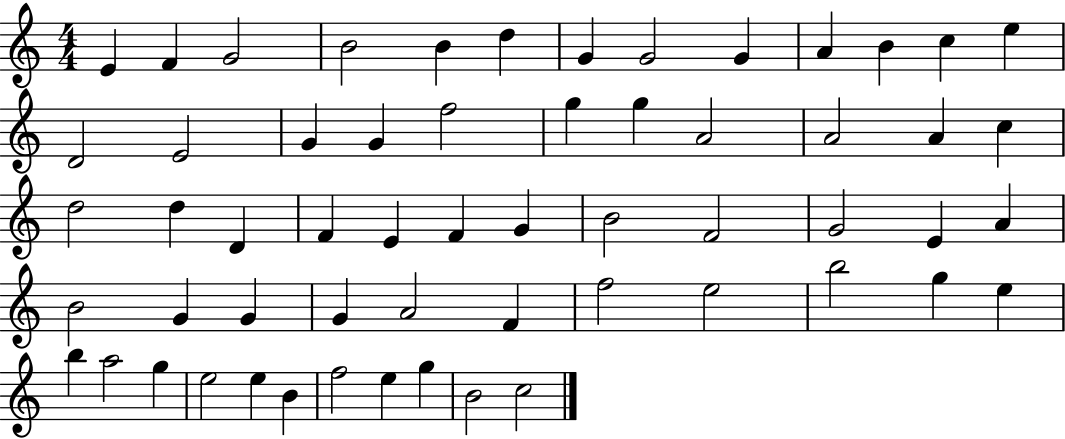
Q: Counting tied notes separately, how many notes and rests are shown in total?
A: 58